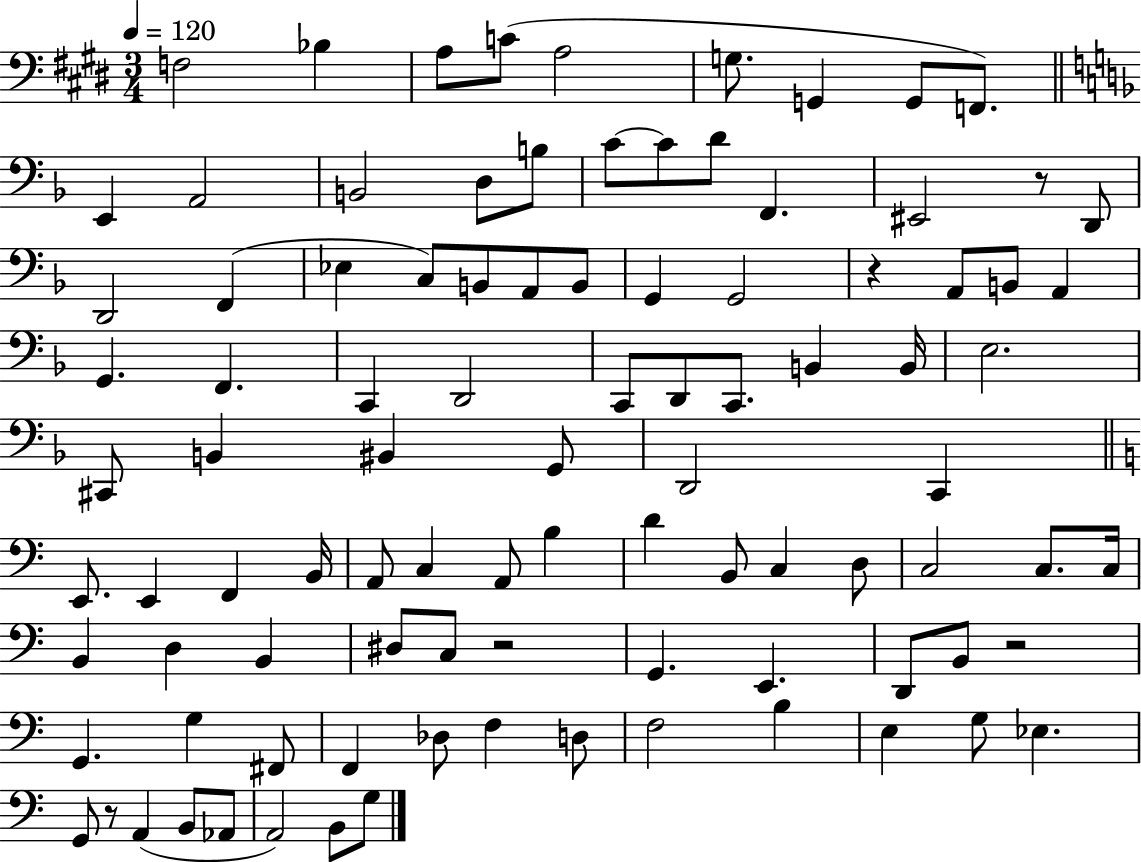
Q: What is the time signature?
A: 3/4